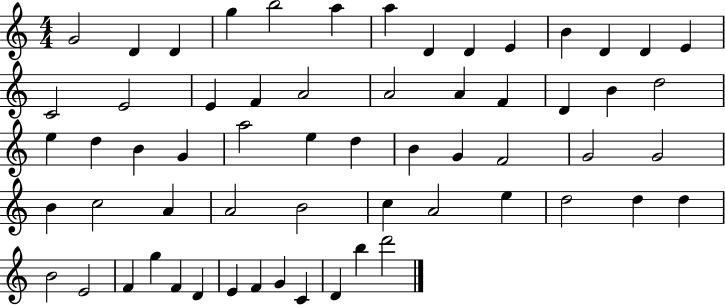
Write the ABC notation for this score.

X:1
T:
M:4/4
L:1/8
K:C
G4 D2 D2 | g2 b4 a2 | a2 D2 D2 E2 | B2 D2 D2 E2 |
C4 E4 | E2 F2 A4 | A4 A2 F2 | D2 B2 d4 |
e2 d2 B2 G2 | a4 e2 d2 | B2 G2 F4 | G4 G4 |
B2 c4 A2 | A4 B4 | c2 A4 e2 | d4 d2 d2 |
B4 E4 | F2 g2 F2 D2 | E2 F2 G2 C2 | D2 b2 d'4 |]